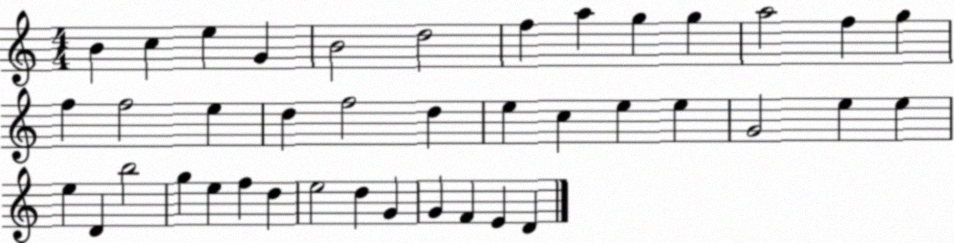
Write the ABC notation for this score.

X:1
T:
M:4/4
L:1/8
K:C
B2 c2 e2 G2 | B4 d4 | f2 a2 g2 g2 | a4 f2 g2 |
f2 f4 e2 | d2 f4 d2 | e2 c2 e2 e2 | G4 e2 e2 |
e2 D2 b4 | g2 e2 f2 d2 | e4 d2 G2 | G2 F2 E2 D2 |]